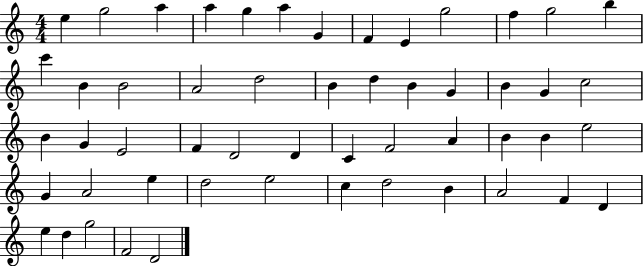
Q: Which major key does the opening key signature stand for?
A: C major